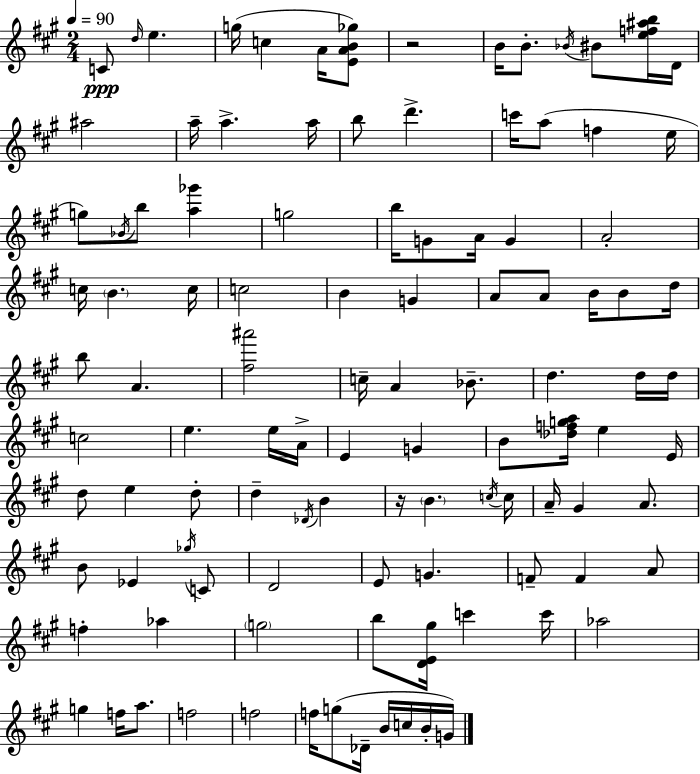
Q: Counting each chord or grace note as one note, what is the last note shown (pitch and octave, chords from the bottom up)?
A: G4